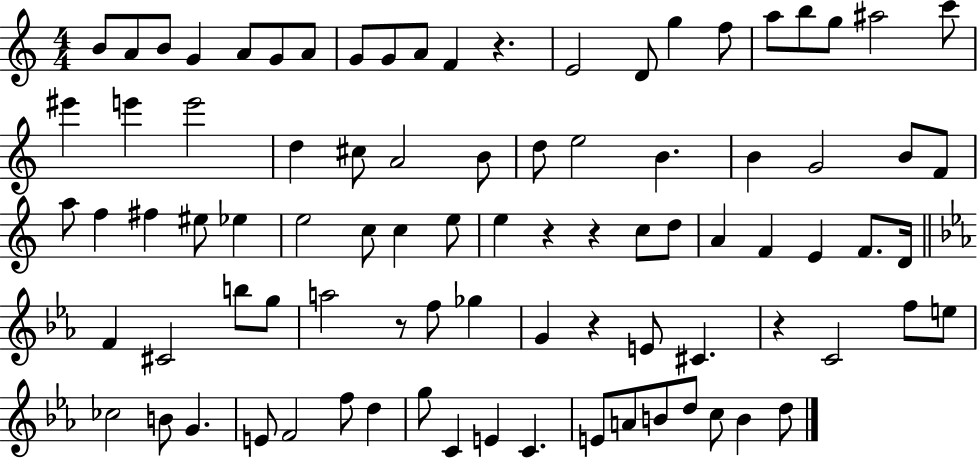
{
  \clef treble
  \numericTimeSignature
  \time 4/4
  \key c \major
  b'8 a'8 b'8 g'4 a'8 g'8 a'8 | g'8 g'8 a'8 f'4 r4. | e'2 d'8 g''4 f''8 | a''8 b''8 g''8 ais''2 c'''8 | \break eis'''4 e'''4 e'''2 | d''4 cis''8 a'2 b'8 | d''8 e''2 b'4. | b'4 g'2 b'8 f'8 | \break a''8 f''4 fis''4 eis''8 ees''4 | e''2 c''8 c''4 e''8 | e''4 r4 r4 c''8 d''8 | a'4 f'4 e'4 f'8. d'16 | \break \bar "||" \break \key ees \major f'4 cis'2 b''8 g''8 | a''2 r8 f''8 ges''4 | g'4 r4 e'8 cis'4. | r4 c'2 f''8 e''8 | \break ces''2 b'8 g'4. | e'8 f'2 f''8 d''4 | g''8 c'4 e'4 c'4. | e'8 a'8 b'8 d''8 c''8 b'4 d''8 | \break \bar "|."
}